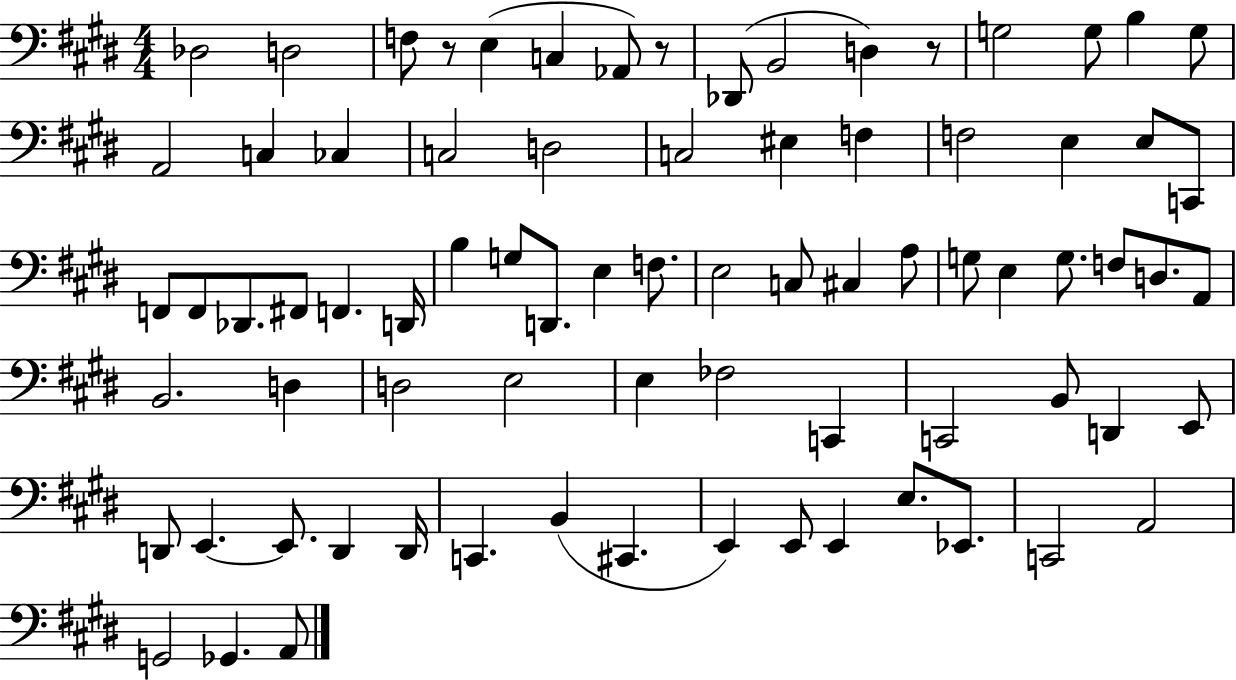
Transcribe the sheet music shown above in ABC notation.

X:1
T:
M:4/4
L:1/8
K:E clef=bass
_D,4 =D,4 | =F, z (E,2 =C,2 _A,,) z | (_D,, B,,4 =D,2) z | =G,4 =G, B,2 =G, |
A,,4 =C,2 _C,2 | =C,4 =D,4 | =C,4 ^E,2 =F,2 | =F,4 E,2 E, =C,, |
=F,, =F,, _D,,3/2 ^F,, =F,,3 =D,,/2 | B,2 =G, =D,,3/2 E,2 =F,3/2 | E,4 =C, ^C,2 A, | =G, E,2 =G,3/2 =F, =D,3/2 A,, |
B,,6 =D,2 | =D,4 E,4 | E,2 _F,4 =C,,2 | =C,,4 B,, =D,,2 E,, |
=D,, E,,3- E,,3/2 =D,,2 =D,,/2 | =C,,3 (B,,2 ^C,,3 | E,,2) E,, E,,2 E,3/2 _E,,3/2 | =C,,4 A,,4 |
=G,,4 _G,,3 A,, |]